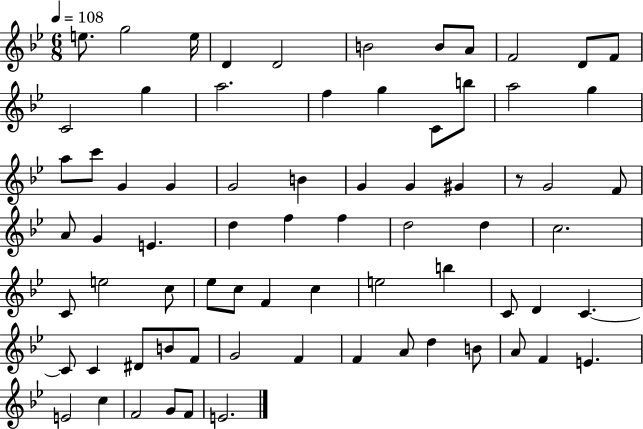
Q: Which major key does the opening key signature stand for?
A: Bb major